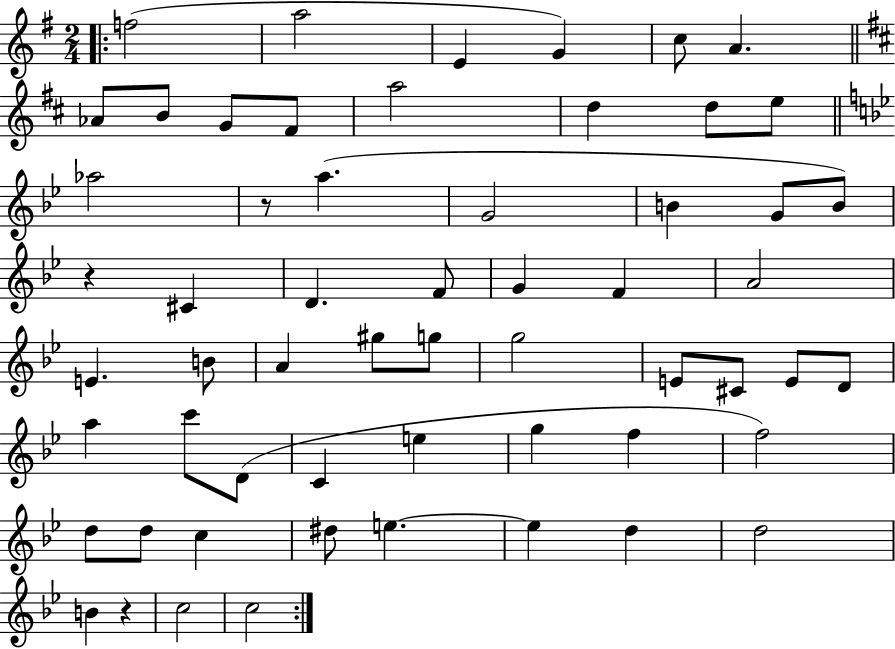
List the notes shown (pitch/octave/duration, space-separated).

F5/h A5/h E4/q G4/q C5/e A4/q. Ab4/e B4/e G4/e F#4/e A5/h D5/q D5/e E5/e Ab5/h R/e A5/q. G4/h B4/q G4/e B4/e R/q C#4/q D4/q. F4/e G4/q F4/q A4/h E4/q. B4/e A4/q G#5/e G5/e G5/h E4/e C#4/e E4/e D4/e A5/q C6/e D4/e C4/q E5/q G5/q F5/q F5/h D5/e D5/e C5/q D#5/e E5/q. E5/q D5/q D5/h B4/q R/q C5/h C5/h